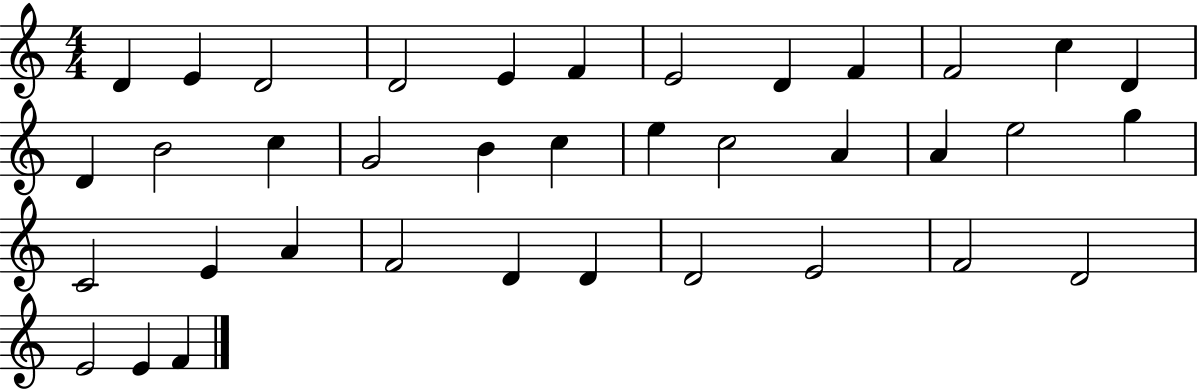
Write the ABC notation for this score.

X:1
T:
M:4/4
L:1/8
K:C
D2 E2 D4 | D4 E2 F2 | E4 D2 F2 | F4 c2 D2 |
D2 B4 c2 | G4 B2 c2 | e2 c4 A2 | A2 e4 g2 |
C4 E2 A2 | F4 D2 D2 | D4 E4 | F4 D4 |
E4 E2 F2 |]